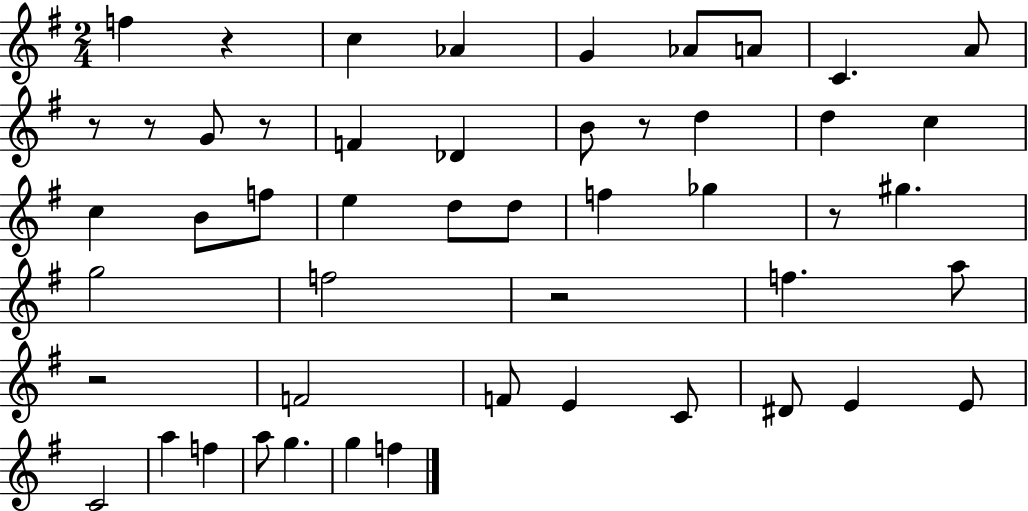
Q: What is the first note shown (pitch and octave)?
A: F5